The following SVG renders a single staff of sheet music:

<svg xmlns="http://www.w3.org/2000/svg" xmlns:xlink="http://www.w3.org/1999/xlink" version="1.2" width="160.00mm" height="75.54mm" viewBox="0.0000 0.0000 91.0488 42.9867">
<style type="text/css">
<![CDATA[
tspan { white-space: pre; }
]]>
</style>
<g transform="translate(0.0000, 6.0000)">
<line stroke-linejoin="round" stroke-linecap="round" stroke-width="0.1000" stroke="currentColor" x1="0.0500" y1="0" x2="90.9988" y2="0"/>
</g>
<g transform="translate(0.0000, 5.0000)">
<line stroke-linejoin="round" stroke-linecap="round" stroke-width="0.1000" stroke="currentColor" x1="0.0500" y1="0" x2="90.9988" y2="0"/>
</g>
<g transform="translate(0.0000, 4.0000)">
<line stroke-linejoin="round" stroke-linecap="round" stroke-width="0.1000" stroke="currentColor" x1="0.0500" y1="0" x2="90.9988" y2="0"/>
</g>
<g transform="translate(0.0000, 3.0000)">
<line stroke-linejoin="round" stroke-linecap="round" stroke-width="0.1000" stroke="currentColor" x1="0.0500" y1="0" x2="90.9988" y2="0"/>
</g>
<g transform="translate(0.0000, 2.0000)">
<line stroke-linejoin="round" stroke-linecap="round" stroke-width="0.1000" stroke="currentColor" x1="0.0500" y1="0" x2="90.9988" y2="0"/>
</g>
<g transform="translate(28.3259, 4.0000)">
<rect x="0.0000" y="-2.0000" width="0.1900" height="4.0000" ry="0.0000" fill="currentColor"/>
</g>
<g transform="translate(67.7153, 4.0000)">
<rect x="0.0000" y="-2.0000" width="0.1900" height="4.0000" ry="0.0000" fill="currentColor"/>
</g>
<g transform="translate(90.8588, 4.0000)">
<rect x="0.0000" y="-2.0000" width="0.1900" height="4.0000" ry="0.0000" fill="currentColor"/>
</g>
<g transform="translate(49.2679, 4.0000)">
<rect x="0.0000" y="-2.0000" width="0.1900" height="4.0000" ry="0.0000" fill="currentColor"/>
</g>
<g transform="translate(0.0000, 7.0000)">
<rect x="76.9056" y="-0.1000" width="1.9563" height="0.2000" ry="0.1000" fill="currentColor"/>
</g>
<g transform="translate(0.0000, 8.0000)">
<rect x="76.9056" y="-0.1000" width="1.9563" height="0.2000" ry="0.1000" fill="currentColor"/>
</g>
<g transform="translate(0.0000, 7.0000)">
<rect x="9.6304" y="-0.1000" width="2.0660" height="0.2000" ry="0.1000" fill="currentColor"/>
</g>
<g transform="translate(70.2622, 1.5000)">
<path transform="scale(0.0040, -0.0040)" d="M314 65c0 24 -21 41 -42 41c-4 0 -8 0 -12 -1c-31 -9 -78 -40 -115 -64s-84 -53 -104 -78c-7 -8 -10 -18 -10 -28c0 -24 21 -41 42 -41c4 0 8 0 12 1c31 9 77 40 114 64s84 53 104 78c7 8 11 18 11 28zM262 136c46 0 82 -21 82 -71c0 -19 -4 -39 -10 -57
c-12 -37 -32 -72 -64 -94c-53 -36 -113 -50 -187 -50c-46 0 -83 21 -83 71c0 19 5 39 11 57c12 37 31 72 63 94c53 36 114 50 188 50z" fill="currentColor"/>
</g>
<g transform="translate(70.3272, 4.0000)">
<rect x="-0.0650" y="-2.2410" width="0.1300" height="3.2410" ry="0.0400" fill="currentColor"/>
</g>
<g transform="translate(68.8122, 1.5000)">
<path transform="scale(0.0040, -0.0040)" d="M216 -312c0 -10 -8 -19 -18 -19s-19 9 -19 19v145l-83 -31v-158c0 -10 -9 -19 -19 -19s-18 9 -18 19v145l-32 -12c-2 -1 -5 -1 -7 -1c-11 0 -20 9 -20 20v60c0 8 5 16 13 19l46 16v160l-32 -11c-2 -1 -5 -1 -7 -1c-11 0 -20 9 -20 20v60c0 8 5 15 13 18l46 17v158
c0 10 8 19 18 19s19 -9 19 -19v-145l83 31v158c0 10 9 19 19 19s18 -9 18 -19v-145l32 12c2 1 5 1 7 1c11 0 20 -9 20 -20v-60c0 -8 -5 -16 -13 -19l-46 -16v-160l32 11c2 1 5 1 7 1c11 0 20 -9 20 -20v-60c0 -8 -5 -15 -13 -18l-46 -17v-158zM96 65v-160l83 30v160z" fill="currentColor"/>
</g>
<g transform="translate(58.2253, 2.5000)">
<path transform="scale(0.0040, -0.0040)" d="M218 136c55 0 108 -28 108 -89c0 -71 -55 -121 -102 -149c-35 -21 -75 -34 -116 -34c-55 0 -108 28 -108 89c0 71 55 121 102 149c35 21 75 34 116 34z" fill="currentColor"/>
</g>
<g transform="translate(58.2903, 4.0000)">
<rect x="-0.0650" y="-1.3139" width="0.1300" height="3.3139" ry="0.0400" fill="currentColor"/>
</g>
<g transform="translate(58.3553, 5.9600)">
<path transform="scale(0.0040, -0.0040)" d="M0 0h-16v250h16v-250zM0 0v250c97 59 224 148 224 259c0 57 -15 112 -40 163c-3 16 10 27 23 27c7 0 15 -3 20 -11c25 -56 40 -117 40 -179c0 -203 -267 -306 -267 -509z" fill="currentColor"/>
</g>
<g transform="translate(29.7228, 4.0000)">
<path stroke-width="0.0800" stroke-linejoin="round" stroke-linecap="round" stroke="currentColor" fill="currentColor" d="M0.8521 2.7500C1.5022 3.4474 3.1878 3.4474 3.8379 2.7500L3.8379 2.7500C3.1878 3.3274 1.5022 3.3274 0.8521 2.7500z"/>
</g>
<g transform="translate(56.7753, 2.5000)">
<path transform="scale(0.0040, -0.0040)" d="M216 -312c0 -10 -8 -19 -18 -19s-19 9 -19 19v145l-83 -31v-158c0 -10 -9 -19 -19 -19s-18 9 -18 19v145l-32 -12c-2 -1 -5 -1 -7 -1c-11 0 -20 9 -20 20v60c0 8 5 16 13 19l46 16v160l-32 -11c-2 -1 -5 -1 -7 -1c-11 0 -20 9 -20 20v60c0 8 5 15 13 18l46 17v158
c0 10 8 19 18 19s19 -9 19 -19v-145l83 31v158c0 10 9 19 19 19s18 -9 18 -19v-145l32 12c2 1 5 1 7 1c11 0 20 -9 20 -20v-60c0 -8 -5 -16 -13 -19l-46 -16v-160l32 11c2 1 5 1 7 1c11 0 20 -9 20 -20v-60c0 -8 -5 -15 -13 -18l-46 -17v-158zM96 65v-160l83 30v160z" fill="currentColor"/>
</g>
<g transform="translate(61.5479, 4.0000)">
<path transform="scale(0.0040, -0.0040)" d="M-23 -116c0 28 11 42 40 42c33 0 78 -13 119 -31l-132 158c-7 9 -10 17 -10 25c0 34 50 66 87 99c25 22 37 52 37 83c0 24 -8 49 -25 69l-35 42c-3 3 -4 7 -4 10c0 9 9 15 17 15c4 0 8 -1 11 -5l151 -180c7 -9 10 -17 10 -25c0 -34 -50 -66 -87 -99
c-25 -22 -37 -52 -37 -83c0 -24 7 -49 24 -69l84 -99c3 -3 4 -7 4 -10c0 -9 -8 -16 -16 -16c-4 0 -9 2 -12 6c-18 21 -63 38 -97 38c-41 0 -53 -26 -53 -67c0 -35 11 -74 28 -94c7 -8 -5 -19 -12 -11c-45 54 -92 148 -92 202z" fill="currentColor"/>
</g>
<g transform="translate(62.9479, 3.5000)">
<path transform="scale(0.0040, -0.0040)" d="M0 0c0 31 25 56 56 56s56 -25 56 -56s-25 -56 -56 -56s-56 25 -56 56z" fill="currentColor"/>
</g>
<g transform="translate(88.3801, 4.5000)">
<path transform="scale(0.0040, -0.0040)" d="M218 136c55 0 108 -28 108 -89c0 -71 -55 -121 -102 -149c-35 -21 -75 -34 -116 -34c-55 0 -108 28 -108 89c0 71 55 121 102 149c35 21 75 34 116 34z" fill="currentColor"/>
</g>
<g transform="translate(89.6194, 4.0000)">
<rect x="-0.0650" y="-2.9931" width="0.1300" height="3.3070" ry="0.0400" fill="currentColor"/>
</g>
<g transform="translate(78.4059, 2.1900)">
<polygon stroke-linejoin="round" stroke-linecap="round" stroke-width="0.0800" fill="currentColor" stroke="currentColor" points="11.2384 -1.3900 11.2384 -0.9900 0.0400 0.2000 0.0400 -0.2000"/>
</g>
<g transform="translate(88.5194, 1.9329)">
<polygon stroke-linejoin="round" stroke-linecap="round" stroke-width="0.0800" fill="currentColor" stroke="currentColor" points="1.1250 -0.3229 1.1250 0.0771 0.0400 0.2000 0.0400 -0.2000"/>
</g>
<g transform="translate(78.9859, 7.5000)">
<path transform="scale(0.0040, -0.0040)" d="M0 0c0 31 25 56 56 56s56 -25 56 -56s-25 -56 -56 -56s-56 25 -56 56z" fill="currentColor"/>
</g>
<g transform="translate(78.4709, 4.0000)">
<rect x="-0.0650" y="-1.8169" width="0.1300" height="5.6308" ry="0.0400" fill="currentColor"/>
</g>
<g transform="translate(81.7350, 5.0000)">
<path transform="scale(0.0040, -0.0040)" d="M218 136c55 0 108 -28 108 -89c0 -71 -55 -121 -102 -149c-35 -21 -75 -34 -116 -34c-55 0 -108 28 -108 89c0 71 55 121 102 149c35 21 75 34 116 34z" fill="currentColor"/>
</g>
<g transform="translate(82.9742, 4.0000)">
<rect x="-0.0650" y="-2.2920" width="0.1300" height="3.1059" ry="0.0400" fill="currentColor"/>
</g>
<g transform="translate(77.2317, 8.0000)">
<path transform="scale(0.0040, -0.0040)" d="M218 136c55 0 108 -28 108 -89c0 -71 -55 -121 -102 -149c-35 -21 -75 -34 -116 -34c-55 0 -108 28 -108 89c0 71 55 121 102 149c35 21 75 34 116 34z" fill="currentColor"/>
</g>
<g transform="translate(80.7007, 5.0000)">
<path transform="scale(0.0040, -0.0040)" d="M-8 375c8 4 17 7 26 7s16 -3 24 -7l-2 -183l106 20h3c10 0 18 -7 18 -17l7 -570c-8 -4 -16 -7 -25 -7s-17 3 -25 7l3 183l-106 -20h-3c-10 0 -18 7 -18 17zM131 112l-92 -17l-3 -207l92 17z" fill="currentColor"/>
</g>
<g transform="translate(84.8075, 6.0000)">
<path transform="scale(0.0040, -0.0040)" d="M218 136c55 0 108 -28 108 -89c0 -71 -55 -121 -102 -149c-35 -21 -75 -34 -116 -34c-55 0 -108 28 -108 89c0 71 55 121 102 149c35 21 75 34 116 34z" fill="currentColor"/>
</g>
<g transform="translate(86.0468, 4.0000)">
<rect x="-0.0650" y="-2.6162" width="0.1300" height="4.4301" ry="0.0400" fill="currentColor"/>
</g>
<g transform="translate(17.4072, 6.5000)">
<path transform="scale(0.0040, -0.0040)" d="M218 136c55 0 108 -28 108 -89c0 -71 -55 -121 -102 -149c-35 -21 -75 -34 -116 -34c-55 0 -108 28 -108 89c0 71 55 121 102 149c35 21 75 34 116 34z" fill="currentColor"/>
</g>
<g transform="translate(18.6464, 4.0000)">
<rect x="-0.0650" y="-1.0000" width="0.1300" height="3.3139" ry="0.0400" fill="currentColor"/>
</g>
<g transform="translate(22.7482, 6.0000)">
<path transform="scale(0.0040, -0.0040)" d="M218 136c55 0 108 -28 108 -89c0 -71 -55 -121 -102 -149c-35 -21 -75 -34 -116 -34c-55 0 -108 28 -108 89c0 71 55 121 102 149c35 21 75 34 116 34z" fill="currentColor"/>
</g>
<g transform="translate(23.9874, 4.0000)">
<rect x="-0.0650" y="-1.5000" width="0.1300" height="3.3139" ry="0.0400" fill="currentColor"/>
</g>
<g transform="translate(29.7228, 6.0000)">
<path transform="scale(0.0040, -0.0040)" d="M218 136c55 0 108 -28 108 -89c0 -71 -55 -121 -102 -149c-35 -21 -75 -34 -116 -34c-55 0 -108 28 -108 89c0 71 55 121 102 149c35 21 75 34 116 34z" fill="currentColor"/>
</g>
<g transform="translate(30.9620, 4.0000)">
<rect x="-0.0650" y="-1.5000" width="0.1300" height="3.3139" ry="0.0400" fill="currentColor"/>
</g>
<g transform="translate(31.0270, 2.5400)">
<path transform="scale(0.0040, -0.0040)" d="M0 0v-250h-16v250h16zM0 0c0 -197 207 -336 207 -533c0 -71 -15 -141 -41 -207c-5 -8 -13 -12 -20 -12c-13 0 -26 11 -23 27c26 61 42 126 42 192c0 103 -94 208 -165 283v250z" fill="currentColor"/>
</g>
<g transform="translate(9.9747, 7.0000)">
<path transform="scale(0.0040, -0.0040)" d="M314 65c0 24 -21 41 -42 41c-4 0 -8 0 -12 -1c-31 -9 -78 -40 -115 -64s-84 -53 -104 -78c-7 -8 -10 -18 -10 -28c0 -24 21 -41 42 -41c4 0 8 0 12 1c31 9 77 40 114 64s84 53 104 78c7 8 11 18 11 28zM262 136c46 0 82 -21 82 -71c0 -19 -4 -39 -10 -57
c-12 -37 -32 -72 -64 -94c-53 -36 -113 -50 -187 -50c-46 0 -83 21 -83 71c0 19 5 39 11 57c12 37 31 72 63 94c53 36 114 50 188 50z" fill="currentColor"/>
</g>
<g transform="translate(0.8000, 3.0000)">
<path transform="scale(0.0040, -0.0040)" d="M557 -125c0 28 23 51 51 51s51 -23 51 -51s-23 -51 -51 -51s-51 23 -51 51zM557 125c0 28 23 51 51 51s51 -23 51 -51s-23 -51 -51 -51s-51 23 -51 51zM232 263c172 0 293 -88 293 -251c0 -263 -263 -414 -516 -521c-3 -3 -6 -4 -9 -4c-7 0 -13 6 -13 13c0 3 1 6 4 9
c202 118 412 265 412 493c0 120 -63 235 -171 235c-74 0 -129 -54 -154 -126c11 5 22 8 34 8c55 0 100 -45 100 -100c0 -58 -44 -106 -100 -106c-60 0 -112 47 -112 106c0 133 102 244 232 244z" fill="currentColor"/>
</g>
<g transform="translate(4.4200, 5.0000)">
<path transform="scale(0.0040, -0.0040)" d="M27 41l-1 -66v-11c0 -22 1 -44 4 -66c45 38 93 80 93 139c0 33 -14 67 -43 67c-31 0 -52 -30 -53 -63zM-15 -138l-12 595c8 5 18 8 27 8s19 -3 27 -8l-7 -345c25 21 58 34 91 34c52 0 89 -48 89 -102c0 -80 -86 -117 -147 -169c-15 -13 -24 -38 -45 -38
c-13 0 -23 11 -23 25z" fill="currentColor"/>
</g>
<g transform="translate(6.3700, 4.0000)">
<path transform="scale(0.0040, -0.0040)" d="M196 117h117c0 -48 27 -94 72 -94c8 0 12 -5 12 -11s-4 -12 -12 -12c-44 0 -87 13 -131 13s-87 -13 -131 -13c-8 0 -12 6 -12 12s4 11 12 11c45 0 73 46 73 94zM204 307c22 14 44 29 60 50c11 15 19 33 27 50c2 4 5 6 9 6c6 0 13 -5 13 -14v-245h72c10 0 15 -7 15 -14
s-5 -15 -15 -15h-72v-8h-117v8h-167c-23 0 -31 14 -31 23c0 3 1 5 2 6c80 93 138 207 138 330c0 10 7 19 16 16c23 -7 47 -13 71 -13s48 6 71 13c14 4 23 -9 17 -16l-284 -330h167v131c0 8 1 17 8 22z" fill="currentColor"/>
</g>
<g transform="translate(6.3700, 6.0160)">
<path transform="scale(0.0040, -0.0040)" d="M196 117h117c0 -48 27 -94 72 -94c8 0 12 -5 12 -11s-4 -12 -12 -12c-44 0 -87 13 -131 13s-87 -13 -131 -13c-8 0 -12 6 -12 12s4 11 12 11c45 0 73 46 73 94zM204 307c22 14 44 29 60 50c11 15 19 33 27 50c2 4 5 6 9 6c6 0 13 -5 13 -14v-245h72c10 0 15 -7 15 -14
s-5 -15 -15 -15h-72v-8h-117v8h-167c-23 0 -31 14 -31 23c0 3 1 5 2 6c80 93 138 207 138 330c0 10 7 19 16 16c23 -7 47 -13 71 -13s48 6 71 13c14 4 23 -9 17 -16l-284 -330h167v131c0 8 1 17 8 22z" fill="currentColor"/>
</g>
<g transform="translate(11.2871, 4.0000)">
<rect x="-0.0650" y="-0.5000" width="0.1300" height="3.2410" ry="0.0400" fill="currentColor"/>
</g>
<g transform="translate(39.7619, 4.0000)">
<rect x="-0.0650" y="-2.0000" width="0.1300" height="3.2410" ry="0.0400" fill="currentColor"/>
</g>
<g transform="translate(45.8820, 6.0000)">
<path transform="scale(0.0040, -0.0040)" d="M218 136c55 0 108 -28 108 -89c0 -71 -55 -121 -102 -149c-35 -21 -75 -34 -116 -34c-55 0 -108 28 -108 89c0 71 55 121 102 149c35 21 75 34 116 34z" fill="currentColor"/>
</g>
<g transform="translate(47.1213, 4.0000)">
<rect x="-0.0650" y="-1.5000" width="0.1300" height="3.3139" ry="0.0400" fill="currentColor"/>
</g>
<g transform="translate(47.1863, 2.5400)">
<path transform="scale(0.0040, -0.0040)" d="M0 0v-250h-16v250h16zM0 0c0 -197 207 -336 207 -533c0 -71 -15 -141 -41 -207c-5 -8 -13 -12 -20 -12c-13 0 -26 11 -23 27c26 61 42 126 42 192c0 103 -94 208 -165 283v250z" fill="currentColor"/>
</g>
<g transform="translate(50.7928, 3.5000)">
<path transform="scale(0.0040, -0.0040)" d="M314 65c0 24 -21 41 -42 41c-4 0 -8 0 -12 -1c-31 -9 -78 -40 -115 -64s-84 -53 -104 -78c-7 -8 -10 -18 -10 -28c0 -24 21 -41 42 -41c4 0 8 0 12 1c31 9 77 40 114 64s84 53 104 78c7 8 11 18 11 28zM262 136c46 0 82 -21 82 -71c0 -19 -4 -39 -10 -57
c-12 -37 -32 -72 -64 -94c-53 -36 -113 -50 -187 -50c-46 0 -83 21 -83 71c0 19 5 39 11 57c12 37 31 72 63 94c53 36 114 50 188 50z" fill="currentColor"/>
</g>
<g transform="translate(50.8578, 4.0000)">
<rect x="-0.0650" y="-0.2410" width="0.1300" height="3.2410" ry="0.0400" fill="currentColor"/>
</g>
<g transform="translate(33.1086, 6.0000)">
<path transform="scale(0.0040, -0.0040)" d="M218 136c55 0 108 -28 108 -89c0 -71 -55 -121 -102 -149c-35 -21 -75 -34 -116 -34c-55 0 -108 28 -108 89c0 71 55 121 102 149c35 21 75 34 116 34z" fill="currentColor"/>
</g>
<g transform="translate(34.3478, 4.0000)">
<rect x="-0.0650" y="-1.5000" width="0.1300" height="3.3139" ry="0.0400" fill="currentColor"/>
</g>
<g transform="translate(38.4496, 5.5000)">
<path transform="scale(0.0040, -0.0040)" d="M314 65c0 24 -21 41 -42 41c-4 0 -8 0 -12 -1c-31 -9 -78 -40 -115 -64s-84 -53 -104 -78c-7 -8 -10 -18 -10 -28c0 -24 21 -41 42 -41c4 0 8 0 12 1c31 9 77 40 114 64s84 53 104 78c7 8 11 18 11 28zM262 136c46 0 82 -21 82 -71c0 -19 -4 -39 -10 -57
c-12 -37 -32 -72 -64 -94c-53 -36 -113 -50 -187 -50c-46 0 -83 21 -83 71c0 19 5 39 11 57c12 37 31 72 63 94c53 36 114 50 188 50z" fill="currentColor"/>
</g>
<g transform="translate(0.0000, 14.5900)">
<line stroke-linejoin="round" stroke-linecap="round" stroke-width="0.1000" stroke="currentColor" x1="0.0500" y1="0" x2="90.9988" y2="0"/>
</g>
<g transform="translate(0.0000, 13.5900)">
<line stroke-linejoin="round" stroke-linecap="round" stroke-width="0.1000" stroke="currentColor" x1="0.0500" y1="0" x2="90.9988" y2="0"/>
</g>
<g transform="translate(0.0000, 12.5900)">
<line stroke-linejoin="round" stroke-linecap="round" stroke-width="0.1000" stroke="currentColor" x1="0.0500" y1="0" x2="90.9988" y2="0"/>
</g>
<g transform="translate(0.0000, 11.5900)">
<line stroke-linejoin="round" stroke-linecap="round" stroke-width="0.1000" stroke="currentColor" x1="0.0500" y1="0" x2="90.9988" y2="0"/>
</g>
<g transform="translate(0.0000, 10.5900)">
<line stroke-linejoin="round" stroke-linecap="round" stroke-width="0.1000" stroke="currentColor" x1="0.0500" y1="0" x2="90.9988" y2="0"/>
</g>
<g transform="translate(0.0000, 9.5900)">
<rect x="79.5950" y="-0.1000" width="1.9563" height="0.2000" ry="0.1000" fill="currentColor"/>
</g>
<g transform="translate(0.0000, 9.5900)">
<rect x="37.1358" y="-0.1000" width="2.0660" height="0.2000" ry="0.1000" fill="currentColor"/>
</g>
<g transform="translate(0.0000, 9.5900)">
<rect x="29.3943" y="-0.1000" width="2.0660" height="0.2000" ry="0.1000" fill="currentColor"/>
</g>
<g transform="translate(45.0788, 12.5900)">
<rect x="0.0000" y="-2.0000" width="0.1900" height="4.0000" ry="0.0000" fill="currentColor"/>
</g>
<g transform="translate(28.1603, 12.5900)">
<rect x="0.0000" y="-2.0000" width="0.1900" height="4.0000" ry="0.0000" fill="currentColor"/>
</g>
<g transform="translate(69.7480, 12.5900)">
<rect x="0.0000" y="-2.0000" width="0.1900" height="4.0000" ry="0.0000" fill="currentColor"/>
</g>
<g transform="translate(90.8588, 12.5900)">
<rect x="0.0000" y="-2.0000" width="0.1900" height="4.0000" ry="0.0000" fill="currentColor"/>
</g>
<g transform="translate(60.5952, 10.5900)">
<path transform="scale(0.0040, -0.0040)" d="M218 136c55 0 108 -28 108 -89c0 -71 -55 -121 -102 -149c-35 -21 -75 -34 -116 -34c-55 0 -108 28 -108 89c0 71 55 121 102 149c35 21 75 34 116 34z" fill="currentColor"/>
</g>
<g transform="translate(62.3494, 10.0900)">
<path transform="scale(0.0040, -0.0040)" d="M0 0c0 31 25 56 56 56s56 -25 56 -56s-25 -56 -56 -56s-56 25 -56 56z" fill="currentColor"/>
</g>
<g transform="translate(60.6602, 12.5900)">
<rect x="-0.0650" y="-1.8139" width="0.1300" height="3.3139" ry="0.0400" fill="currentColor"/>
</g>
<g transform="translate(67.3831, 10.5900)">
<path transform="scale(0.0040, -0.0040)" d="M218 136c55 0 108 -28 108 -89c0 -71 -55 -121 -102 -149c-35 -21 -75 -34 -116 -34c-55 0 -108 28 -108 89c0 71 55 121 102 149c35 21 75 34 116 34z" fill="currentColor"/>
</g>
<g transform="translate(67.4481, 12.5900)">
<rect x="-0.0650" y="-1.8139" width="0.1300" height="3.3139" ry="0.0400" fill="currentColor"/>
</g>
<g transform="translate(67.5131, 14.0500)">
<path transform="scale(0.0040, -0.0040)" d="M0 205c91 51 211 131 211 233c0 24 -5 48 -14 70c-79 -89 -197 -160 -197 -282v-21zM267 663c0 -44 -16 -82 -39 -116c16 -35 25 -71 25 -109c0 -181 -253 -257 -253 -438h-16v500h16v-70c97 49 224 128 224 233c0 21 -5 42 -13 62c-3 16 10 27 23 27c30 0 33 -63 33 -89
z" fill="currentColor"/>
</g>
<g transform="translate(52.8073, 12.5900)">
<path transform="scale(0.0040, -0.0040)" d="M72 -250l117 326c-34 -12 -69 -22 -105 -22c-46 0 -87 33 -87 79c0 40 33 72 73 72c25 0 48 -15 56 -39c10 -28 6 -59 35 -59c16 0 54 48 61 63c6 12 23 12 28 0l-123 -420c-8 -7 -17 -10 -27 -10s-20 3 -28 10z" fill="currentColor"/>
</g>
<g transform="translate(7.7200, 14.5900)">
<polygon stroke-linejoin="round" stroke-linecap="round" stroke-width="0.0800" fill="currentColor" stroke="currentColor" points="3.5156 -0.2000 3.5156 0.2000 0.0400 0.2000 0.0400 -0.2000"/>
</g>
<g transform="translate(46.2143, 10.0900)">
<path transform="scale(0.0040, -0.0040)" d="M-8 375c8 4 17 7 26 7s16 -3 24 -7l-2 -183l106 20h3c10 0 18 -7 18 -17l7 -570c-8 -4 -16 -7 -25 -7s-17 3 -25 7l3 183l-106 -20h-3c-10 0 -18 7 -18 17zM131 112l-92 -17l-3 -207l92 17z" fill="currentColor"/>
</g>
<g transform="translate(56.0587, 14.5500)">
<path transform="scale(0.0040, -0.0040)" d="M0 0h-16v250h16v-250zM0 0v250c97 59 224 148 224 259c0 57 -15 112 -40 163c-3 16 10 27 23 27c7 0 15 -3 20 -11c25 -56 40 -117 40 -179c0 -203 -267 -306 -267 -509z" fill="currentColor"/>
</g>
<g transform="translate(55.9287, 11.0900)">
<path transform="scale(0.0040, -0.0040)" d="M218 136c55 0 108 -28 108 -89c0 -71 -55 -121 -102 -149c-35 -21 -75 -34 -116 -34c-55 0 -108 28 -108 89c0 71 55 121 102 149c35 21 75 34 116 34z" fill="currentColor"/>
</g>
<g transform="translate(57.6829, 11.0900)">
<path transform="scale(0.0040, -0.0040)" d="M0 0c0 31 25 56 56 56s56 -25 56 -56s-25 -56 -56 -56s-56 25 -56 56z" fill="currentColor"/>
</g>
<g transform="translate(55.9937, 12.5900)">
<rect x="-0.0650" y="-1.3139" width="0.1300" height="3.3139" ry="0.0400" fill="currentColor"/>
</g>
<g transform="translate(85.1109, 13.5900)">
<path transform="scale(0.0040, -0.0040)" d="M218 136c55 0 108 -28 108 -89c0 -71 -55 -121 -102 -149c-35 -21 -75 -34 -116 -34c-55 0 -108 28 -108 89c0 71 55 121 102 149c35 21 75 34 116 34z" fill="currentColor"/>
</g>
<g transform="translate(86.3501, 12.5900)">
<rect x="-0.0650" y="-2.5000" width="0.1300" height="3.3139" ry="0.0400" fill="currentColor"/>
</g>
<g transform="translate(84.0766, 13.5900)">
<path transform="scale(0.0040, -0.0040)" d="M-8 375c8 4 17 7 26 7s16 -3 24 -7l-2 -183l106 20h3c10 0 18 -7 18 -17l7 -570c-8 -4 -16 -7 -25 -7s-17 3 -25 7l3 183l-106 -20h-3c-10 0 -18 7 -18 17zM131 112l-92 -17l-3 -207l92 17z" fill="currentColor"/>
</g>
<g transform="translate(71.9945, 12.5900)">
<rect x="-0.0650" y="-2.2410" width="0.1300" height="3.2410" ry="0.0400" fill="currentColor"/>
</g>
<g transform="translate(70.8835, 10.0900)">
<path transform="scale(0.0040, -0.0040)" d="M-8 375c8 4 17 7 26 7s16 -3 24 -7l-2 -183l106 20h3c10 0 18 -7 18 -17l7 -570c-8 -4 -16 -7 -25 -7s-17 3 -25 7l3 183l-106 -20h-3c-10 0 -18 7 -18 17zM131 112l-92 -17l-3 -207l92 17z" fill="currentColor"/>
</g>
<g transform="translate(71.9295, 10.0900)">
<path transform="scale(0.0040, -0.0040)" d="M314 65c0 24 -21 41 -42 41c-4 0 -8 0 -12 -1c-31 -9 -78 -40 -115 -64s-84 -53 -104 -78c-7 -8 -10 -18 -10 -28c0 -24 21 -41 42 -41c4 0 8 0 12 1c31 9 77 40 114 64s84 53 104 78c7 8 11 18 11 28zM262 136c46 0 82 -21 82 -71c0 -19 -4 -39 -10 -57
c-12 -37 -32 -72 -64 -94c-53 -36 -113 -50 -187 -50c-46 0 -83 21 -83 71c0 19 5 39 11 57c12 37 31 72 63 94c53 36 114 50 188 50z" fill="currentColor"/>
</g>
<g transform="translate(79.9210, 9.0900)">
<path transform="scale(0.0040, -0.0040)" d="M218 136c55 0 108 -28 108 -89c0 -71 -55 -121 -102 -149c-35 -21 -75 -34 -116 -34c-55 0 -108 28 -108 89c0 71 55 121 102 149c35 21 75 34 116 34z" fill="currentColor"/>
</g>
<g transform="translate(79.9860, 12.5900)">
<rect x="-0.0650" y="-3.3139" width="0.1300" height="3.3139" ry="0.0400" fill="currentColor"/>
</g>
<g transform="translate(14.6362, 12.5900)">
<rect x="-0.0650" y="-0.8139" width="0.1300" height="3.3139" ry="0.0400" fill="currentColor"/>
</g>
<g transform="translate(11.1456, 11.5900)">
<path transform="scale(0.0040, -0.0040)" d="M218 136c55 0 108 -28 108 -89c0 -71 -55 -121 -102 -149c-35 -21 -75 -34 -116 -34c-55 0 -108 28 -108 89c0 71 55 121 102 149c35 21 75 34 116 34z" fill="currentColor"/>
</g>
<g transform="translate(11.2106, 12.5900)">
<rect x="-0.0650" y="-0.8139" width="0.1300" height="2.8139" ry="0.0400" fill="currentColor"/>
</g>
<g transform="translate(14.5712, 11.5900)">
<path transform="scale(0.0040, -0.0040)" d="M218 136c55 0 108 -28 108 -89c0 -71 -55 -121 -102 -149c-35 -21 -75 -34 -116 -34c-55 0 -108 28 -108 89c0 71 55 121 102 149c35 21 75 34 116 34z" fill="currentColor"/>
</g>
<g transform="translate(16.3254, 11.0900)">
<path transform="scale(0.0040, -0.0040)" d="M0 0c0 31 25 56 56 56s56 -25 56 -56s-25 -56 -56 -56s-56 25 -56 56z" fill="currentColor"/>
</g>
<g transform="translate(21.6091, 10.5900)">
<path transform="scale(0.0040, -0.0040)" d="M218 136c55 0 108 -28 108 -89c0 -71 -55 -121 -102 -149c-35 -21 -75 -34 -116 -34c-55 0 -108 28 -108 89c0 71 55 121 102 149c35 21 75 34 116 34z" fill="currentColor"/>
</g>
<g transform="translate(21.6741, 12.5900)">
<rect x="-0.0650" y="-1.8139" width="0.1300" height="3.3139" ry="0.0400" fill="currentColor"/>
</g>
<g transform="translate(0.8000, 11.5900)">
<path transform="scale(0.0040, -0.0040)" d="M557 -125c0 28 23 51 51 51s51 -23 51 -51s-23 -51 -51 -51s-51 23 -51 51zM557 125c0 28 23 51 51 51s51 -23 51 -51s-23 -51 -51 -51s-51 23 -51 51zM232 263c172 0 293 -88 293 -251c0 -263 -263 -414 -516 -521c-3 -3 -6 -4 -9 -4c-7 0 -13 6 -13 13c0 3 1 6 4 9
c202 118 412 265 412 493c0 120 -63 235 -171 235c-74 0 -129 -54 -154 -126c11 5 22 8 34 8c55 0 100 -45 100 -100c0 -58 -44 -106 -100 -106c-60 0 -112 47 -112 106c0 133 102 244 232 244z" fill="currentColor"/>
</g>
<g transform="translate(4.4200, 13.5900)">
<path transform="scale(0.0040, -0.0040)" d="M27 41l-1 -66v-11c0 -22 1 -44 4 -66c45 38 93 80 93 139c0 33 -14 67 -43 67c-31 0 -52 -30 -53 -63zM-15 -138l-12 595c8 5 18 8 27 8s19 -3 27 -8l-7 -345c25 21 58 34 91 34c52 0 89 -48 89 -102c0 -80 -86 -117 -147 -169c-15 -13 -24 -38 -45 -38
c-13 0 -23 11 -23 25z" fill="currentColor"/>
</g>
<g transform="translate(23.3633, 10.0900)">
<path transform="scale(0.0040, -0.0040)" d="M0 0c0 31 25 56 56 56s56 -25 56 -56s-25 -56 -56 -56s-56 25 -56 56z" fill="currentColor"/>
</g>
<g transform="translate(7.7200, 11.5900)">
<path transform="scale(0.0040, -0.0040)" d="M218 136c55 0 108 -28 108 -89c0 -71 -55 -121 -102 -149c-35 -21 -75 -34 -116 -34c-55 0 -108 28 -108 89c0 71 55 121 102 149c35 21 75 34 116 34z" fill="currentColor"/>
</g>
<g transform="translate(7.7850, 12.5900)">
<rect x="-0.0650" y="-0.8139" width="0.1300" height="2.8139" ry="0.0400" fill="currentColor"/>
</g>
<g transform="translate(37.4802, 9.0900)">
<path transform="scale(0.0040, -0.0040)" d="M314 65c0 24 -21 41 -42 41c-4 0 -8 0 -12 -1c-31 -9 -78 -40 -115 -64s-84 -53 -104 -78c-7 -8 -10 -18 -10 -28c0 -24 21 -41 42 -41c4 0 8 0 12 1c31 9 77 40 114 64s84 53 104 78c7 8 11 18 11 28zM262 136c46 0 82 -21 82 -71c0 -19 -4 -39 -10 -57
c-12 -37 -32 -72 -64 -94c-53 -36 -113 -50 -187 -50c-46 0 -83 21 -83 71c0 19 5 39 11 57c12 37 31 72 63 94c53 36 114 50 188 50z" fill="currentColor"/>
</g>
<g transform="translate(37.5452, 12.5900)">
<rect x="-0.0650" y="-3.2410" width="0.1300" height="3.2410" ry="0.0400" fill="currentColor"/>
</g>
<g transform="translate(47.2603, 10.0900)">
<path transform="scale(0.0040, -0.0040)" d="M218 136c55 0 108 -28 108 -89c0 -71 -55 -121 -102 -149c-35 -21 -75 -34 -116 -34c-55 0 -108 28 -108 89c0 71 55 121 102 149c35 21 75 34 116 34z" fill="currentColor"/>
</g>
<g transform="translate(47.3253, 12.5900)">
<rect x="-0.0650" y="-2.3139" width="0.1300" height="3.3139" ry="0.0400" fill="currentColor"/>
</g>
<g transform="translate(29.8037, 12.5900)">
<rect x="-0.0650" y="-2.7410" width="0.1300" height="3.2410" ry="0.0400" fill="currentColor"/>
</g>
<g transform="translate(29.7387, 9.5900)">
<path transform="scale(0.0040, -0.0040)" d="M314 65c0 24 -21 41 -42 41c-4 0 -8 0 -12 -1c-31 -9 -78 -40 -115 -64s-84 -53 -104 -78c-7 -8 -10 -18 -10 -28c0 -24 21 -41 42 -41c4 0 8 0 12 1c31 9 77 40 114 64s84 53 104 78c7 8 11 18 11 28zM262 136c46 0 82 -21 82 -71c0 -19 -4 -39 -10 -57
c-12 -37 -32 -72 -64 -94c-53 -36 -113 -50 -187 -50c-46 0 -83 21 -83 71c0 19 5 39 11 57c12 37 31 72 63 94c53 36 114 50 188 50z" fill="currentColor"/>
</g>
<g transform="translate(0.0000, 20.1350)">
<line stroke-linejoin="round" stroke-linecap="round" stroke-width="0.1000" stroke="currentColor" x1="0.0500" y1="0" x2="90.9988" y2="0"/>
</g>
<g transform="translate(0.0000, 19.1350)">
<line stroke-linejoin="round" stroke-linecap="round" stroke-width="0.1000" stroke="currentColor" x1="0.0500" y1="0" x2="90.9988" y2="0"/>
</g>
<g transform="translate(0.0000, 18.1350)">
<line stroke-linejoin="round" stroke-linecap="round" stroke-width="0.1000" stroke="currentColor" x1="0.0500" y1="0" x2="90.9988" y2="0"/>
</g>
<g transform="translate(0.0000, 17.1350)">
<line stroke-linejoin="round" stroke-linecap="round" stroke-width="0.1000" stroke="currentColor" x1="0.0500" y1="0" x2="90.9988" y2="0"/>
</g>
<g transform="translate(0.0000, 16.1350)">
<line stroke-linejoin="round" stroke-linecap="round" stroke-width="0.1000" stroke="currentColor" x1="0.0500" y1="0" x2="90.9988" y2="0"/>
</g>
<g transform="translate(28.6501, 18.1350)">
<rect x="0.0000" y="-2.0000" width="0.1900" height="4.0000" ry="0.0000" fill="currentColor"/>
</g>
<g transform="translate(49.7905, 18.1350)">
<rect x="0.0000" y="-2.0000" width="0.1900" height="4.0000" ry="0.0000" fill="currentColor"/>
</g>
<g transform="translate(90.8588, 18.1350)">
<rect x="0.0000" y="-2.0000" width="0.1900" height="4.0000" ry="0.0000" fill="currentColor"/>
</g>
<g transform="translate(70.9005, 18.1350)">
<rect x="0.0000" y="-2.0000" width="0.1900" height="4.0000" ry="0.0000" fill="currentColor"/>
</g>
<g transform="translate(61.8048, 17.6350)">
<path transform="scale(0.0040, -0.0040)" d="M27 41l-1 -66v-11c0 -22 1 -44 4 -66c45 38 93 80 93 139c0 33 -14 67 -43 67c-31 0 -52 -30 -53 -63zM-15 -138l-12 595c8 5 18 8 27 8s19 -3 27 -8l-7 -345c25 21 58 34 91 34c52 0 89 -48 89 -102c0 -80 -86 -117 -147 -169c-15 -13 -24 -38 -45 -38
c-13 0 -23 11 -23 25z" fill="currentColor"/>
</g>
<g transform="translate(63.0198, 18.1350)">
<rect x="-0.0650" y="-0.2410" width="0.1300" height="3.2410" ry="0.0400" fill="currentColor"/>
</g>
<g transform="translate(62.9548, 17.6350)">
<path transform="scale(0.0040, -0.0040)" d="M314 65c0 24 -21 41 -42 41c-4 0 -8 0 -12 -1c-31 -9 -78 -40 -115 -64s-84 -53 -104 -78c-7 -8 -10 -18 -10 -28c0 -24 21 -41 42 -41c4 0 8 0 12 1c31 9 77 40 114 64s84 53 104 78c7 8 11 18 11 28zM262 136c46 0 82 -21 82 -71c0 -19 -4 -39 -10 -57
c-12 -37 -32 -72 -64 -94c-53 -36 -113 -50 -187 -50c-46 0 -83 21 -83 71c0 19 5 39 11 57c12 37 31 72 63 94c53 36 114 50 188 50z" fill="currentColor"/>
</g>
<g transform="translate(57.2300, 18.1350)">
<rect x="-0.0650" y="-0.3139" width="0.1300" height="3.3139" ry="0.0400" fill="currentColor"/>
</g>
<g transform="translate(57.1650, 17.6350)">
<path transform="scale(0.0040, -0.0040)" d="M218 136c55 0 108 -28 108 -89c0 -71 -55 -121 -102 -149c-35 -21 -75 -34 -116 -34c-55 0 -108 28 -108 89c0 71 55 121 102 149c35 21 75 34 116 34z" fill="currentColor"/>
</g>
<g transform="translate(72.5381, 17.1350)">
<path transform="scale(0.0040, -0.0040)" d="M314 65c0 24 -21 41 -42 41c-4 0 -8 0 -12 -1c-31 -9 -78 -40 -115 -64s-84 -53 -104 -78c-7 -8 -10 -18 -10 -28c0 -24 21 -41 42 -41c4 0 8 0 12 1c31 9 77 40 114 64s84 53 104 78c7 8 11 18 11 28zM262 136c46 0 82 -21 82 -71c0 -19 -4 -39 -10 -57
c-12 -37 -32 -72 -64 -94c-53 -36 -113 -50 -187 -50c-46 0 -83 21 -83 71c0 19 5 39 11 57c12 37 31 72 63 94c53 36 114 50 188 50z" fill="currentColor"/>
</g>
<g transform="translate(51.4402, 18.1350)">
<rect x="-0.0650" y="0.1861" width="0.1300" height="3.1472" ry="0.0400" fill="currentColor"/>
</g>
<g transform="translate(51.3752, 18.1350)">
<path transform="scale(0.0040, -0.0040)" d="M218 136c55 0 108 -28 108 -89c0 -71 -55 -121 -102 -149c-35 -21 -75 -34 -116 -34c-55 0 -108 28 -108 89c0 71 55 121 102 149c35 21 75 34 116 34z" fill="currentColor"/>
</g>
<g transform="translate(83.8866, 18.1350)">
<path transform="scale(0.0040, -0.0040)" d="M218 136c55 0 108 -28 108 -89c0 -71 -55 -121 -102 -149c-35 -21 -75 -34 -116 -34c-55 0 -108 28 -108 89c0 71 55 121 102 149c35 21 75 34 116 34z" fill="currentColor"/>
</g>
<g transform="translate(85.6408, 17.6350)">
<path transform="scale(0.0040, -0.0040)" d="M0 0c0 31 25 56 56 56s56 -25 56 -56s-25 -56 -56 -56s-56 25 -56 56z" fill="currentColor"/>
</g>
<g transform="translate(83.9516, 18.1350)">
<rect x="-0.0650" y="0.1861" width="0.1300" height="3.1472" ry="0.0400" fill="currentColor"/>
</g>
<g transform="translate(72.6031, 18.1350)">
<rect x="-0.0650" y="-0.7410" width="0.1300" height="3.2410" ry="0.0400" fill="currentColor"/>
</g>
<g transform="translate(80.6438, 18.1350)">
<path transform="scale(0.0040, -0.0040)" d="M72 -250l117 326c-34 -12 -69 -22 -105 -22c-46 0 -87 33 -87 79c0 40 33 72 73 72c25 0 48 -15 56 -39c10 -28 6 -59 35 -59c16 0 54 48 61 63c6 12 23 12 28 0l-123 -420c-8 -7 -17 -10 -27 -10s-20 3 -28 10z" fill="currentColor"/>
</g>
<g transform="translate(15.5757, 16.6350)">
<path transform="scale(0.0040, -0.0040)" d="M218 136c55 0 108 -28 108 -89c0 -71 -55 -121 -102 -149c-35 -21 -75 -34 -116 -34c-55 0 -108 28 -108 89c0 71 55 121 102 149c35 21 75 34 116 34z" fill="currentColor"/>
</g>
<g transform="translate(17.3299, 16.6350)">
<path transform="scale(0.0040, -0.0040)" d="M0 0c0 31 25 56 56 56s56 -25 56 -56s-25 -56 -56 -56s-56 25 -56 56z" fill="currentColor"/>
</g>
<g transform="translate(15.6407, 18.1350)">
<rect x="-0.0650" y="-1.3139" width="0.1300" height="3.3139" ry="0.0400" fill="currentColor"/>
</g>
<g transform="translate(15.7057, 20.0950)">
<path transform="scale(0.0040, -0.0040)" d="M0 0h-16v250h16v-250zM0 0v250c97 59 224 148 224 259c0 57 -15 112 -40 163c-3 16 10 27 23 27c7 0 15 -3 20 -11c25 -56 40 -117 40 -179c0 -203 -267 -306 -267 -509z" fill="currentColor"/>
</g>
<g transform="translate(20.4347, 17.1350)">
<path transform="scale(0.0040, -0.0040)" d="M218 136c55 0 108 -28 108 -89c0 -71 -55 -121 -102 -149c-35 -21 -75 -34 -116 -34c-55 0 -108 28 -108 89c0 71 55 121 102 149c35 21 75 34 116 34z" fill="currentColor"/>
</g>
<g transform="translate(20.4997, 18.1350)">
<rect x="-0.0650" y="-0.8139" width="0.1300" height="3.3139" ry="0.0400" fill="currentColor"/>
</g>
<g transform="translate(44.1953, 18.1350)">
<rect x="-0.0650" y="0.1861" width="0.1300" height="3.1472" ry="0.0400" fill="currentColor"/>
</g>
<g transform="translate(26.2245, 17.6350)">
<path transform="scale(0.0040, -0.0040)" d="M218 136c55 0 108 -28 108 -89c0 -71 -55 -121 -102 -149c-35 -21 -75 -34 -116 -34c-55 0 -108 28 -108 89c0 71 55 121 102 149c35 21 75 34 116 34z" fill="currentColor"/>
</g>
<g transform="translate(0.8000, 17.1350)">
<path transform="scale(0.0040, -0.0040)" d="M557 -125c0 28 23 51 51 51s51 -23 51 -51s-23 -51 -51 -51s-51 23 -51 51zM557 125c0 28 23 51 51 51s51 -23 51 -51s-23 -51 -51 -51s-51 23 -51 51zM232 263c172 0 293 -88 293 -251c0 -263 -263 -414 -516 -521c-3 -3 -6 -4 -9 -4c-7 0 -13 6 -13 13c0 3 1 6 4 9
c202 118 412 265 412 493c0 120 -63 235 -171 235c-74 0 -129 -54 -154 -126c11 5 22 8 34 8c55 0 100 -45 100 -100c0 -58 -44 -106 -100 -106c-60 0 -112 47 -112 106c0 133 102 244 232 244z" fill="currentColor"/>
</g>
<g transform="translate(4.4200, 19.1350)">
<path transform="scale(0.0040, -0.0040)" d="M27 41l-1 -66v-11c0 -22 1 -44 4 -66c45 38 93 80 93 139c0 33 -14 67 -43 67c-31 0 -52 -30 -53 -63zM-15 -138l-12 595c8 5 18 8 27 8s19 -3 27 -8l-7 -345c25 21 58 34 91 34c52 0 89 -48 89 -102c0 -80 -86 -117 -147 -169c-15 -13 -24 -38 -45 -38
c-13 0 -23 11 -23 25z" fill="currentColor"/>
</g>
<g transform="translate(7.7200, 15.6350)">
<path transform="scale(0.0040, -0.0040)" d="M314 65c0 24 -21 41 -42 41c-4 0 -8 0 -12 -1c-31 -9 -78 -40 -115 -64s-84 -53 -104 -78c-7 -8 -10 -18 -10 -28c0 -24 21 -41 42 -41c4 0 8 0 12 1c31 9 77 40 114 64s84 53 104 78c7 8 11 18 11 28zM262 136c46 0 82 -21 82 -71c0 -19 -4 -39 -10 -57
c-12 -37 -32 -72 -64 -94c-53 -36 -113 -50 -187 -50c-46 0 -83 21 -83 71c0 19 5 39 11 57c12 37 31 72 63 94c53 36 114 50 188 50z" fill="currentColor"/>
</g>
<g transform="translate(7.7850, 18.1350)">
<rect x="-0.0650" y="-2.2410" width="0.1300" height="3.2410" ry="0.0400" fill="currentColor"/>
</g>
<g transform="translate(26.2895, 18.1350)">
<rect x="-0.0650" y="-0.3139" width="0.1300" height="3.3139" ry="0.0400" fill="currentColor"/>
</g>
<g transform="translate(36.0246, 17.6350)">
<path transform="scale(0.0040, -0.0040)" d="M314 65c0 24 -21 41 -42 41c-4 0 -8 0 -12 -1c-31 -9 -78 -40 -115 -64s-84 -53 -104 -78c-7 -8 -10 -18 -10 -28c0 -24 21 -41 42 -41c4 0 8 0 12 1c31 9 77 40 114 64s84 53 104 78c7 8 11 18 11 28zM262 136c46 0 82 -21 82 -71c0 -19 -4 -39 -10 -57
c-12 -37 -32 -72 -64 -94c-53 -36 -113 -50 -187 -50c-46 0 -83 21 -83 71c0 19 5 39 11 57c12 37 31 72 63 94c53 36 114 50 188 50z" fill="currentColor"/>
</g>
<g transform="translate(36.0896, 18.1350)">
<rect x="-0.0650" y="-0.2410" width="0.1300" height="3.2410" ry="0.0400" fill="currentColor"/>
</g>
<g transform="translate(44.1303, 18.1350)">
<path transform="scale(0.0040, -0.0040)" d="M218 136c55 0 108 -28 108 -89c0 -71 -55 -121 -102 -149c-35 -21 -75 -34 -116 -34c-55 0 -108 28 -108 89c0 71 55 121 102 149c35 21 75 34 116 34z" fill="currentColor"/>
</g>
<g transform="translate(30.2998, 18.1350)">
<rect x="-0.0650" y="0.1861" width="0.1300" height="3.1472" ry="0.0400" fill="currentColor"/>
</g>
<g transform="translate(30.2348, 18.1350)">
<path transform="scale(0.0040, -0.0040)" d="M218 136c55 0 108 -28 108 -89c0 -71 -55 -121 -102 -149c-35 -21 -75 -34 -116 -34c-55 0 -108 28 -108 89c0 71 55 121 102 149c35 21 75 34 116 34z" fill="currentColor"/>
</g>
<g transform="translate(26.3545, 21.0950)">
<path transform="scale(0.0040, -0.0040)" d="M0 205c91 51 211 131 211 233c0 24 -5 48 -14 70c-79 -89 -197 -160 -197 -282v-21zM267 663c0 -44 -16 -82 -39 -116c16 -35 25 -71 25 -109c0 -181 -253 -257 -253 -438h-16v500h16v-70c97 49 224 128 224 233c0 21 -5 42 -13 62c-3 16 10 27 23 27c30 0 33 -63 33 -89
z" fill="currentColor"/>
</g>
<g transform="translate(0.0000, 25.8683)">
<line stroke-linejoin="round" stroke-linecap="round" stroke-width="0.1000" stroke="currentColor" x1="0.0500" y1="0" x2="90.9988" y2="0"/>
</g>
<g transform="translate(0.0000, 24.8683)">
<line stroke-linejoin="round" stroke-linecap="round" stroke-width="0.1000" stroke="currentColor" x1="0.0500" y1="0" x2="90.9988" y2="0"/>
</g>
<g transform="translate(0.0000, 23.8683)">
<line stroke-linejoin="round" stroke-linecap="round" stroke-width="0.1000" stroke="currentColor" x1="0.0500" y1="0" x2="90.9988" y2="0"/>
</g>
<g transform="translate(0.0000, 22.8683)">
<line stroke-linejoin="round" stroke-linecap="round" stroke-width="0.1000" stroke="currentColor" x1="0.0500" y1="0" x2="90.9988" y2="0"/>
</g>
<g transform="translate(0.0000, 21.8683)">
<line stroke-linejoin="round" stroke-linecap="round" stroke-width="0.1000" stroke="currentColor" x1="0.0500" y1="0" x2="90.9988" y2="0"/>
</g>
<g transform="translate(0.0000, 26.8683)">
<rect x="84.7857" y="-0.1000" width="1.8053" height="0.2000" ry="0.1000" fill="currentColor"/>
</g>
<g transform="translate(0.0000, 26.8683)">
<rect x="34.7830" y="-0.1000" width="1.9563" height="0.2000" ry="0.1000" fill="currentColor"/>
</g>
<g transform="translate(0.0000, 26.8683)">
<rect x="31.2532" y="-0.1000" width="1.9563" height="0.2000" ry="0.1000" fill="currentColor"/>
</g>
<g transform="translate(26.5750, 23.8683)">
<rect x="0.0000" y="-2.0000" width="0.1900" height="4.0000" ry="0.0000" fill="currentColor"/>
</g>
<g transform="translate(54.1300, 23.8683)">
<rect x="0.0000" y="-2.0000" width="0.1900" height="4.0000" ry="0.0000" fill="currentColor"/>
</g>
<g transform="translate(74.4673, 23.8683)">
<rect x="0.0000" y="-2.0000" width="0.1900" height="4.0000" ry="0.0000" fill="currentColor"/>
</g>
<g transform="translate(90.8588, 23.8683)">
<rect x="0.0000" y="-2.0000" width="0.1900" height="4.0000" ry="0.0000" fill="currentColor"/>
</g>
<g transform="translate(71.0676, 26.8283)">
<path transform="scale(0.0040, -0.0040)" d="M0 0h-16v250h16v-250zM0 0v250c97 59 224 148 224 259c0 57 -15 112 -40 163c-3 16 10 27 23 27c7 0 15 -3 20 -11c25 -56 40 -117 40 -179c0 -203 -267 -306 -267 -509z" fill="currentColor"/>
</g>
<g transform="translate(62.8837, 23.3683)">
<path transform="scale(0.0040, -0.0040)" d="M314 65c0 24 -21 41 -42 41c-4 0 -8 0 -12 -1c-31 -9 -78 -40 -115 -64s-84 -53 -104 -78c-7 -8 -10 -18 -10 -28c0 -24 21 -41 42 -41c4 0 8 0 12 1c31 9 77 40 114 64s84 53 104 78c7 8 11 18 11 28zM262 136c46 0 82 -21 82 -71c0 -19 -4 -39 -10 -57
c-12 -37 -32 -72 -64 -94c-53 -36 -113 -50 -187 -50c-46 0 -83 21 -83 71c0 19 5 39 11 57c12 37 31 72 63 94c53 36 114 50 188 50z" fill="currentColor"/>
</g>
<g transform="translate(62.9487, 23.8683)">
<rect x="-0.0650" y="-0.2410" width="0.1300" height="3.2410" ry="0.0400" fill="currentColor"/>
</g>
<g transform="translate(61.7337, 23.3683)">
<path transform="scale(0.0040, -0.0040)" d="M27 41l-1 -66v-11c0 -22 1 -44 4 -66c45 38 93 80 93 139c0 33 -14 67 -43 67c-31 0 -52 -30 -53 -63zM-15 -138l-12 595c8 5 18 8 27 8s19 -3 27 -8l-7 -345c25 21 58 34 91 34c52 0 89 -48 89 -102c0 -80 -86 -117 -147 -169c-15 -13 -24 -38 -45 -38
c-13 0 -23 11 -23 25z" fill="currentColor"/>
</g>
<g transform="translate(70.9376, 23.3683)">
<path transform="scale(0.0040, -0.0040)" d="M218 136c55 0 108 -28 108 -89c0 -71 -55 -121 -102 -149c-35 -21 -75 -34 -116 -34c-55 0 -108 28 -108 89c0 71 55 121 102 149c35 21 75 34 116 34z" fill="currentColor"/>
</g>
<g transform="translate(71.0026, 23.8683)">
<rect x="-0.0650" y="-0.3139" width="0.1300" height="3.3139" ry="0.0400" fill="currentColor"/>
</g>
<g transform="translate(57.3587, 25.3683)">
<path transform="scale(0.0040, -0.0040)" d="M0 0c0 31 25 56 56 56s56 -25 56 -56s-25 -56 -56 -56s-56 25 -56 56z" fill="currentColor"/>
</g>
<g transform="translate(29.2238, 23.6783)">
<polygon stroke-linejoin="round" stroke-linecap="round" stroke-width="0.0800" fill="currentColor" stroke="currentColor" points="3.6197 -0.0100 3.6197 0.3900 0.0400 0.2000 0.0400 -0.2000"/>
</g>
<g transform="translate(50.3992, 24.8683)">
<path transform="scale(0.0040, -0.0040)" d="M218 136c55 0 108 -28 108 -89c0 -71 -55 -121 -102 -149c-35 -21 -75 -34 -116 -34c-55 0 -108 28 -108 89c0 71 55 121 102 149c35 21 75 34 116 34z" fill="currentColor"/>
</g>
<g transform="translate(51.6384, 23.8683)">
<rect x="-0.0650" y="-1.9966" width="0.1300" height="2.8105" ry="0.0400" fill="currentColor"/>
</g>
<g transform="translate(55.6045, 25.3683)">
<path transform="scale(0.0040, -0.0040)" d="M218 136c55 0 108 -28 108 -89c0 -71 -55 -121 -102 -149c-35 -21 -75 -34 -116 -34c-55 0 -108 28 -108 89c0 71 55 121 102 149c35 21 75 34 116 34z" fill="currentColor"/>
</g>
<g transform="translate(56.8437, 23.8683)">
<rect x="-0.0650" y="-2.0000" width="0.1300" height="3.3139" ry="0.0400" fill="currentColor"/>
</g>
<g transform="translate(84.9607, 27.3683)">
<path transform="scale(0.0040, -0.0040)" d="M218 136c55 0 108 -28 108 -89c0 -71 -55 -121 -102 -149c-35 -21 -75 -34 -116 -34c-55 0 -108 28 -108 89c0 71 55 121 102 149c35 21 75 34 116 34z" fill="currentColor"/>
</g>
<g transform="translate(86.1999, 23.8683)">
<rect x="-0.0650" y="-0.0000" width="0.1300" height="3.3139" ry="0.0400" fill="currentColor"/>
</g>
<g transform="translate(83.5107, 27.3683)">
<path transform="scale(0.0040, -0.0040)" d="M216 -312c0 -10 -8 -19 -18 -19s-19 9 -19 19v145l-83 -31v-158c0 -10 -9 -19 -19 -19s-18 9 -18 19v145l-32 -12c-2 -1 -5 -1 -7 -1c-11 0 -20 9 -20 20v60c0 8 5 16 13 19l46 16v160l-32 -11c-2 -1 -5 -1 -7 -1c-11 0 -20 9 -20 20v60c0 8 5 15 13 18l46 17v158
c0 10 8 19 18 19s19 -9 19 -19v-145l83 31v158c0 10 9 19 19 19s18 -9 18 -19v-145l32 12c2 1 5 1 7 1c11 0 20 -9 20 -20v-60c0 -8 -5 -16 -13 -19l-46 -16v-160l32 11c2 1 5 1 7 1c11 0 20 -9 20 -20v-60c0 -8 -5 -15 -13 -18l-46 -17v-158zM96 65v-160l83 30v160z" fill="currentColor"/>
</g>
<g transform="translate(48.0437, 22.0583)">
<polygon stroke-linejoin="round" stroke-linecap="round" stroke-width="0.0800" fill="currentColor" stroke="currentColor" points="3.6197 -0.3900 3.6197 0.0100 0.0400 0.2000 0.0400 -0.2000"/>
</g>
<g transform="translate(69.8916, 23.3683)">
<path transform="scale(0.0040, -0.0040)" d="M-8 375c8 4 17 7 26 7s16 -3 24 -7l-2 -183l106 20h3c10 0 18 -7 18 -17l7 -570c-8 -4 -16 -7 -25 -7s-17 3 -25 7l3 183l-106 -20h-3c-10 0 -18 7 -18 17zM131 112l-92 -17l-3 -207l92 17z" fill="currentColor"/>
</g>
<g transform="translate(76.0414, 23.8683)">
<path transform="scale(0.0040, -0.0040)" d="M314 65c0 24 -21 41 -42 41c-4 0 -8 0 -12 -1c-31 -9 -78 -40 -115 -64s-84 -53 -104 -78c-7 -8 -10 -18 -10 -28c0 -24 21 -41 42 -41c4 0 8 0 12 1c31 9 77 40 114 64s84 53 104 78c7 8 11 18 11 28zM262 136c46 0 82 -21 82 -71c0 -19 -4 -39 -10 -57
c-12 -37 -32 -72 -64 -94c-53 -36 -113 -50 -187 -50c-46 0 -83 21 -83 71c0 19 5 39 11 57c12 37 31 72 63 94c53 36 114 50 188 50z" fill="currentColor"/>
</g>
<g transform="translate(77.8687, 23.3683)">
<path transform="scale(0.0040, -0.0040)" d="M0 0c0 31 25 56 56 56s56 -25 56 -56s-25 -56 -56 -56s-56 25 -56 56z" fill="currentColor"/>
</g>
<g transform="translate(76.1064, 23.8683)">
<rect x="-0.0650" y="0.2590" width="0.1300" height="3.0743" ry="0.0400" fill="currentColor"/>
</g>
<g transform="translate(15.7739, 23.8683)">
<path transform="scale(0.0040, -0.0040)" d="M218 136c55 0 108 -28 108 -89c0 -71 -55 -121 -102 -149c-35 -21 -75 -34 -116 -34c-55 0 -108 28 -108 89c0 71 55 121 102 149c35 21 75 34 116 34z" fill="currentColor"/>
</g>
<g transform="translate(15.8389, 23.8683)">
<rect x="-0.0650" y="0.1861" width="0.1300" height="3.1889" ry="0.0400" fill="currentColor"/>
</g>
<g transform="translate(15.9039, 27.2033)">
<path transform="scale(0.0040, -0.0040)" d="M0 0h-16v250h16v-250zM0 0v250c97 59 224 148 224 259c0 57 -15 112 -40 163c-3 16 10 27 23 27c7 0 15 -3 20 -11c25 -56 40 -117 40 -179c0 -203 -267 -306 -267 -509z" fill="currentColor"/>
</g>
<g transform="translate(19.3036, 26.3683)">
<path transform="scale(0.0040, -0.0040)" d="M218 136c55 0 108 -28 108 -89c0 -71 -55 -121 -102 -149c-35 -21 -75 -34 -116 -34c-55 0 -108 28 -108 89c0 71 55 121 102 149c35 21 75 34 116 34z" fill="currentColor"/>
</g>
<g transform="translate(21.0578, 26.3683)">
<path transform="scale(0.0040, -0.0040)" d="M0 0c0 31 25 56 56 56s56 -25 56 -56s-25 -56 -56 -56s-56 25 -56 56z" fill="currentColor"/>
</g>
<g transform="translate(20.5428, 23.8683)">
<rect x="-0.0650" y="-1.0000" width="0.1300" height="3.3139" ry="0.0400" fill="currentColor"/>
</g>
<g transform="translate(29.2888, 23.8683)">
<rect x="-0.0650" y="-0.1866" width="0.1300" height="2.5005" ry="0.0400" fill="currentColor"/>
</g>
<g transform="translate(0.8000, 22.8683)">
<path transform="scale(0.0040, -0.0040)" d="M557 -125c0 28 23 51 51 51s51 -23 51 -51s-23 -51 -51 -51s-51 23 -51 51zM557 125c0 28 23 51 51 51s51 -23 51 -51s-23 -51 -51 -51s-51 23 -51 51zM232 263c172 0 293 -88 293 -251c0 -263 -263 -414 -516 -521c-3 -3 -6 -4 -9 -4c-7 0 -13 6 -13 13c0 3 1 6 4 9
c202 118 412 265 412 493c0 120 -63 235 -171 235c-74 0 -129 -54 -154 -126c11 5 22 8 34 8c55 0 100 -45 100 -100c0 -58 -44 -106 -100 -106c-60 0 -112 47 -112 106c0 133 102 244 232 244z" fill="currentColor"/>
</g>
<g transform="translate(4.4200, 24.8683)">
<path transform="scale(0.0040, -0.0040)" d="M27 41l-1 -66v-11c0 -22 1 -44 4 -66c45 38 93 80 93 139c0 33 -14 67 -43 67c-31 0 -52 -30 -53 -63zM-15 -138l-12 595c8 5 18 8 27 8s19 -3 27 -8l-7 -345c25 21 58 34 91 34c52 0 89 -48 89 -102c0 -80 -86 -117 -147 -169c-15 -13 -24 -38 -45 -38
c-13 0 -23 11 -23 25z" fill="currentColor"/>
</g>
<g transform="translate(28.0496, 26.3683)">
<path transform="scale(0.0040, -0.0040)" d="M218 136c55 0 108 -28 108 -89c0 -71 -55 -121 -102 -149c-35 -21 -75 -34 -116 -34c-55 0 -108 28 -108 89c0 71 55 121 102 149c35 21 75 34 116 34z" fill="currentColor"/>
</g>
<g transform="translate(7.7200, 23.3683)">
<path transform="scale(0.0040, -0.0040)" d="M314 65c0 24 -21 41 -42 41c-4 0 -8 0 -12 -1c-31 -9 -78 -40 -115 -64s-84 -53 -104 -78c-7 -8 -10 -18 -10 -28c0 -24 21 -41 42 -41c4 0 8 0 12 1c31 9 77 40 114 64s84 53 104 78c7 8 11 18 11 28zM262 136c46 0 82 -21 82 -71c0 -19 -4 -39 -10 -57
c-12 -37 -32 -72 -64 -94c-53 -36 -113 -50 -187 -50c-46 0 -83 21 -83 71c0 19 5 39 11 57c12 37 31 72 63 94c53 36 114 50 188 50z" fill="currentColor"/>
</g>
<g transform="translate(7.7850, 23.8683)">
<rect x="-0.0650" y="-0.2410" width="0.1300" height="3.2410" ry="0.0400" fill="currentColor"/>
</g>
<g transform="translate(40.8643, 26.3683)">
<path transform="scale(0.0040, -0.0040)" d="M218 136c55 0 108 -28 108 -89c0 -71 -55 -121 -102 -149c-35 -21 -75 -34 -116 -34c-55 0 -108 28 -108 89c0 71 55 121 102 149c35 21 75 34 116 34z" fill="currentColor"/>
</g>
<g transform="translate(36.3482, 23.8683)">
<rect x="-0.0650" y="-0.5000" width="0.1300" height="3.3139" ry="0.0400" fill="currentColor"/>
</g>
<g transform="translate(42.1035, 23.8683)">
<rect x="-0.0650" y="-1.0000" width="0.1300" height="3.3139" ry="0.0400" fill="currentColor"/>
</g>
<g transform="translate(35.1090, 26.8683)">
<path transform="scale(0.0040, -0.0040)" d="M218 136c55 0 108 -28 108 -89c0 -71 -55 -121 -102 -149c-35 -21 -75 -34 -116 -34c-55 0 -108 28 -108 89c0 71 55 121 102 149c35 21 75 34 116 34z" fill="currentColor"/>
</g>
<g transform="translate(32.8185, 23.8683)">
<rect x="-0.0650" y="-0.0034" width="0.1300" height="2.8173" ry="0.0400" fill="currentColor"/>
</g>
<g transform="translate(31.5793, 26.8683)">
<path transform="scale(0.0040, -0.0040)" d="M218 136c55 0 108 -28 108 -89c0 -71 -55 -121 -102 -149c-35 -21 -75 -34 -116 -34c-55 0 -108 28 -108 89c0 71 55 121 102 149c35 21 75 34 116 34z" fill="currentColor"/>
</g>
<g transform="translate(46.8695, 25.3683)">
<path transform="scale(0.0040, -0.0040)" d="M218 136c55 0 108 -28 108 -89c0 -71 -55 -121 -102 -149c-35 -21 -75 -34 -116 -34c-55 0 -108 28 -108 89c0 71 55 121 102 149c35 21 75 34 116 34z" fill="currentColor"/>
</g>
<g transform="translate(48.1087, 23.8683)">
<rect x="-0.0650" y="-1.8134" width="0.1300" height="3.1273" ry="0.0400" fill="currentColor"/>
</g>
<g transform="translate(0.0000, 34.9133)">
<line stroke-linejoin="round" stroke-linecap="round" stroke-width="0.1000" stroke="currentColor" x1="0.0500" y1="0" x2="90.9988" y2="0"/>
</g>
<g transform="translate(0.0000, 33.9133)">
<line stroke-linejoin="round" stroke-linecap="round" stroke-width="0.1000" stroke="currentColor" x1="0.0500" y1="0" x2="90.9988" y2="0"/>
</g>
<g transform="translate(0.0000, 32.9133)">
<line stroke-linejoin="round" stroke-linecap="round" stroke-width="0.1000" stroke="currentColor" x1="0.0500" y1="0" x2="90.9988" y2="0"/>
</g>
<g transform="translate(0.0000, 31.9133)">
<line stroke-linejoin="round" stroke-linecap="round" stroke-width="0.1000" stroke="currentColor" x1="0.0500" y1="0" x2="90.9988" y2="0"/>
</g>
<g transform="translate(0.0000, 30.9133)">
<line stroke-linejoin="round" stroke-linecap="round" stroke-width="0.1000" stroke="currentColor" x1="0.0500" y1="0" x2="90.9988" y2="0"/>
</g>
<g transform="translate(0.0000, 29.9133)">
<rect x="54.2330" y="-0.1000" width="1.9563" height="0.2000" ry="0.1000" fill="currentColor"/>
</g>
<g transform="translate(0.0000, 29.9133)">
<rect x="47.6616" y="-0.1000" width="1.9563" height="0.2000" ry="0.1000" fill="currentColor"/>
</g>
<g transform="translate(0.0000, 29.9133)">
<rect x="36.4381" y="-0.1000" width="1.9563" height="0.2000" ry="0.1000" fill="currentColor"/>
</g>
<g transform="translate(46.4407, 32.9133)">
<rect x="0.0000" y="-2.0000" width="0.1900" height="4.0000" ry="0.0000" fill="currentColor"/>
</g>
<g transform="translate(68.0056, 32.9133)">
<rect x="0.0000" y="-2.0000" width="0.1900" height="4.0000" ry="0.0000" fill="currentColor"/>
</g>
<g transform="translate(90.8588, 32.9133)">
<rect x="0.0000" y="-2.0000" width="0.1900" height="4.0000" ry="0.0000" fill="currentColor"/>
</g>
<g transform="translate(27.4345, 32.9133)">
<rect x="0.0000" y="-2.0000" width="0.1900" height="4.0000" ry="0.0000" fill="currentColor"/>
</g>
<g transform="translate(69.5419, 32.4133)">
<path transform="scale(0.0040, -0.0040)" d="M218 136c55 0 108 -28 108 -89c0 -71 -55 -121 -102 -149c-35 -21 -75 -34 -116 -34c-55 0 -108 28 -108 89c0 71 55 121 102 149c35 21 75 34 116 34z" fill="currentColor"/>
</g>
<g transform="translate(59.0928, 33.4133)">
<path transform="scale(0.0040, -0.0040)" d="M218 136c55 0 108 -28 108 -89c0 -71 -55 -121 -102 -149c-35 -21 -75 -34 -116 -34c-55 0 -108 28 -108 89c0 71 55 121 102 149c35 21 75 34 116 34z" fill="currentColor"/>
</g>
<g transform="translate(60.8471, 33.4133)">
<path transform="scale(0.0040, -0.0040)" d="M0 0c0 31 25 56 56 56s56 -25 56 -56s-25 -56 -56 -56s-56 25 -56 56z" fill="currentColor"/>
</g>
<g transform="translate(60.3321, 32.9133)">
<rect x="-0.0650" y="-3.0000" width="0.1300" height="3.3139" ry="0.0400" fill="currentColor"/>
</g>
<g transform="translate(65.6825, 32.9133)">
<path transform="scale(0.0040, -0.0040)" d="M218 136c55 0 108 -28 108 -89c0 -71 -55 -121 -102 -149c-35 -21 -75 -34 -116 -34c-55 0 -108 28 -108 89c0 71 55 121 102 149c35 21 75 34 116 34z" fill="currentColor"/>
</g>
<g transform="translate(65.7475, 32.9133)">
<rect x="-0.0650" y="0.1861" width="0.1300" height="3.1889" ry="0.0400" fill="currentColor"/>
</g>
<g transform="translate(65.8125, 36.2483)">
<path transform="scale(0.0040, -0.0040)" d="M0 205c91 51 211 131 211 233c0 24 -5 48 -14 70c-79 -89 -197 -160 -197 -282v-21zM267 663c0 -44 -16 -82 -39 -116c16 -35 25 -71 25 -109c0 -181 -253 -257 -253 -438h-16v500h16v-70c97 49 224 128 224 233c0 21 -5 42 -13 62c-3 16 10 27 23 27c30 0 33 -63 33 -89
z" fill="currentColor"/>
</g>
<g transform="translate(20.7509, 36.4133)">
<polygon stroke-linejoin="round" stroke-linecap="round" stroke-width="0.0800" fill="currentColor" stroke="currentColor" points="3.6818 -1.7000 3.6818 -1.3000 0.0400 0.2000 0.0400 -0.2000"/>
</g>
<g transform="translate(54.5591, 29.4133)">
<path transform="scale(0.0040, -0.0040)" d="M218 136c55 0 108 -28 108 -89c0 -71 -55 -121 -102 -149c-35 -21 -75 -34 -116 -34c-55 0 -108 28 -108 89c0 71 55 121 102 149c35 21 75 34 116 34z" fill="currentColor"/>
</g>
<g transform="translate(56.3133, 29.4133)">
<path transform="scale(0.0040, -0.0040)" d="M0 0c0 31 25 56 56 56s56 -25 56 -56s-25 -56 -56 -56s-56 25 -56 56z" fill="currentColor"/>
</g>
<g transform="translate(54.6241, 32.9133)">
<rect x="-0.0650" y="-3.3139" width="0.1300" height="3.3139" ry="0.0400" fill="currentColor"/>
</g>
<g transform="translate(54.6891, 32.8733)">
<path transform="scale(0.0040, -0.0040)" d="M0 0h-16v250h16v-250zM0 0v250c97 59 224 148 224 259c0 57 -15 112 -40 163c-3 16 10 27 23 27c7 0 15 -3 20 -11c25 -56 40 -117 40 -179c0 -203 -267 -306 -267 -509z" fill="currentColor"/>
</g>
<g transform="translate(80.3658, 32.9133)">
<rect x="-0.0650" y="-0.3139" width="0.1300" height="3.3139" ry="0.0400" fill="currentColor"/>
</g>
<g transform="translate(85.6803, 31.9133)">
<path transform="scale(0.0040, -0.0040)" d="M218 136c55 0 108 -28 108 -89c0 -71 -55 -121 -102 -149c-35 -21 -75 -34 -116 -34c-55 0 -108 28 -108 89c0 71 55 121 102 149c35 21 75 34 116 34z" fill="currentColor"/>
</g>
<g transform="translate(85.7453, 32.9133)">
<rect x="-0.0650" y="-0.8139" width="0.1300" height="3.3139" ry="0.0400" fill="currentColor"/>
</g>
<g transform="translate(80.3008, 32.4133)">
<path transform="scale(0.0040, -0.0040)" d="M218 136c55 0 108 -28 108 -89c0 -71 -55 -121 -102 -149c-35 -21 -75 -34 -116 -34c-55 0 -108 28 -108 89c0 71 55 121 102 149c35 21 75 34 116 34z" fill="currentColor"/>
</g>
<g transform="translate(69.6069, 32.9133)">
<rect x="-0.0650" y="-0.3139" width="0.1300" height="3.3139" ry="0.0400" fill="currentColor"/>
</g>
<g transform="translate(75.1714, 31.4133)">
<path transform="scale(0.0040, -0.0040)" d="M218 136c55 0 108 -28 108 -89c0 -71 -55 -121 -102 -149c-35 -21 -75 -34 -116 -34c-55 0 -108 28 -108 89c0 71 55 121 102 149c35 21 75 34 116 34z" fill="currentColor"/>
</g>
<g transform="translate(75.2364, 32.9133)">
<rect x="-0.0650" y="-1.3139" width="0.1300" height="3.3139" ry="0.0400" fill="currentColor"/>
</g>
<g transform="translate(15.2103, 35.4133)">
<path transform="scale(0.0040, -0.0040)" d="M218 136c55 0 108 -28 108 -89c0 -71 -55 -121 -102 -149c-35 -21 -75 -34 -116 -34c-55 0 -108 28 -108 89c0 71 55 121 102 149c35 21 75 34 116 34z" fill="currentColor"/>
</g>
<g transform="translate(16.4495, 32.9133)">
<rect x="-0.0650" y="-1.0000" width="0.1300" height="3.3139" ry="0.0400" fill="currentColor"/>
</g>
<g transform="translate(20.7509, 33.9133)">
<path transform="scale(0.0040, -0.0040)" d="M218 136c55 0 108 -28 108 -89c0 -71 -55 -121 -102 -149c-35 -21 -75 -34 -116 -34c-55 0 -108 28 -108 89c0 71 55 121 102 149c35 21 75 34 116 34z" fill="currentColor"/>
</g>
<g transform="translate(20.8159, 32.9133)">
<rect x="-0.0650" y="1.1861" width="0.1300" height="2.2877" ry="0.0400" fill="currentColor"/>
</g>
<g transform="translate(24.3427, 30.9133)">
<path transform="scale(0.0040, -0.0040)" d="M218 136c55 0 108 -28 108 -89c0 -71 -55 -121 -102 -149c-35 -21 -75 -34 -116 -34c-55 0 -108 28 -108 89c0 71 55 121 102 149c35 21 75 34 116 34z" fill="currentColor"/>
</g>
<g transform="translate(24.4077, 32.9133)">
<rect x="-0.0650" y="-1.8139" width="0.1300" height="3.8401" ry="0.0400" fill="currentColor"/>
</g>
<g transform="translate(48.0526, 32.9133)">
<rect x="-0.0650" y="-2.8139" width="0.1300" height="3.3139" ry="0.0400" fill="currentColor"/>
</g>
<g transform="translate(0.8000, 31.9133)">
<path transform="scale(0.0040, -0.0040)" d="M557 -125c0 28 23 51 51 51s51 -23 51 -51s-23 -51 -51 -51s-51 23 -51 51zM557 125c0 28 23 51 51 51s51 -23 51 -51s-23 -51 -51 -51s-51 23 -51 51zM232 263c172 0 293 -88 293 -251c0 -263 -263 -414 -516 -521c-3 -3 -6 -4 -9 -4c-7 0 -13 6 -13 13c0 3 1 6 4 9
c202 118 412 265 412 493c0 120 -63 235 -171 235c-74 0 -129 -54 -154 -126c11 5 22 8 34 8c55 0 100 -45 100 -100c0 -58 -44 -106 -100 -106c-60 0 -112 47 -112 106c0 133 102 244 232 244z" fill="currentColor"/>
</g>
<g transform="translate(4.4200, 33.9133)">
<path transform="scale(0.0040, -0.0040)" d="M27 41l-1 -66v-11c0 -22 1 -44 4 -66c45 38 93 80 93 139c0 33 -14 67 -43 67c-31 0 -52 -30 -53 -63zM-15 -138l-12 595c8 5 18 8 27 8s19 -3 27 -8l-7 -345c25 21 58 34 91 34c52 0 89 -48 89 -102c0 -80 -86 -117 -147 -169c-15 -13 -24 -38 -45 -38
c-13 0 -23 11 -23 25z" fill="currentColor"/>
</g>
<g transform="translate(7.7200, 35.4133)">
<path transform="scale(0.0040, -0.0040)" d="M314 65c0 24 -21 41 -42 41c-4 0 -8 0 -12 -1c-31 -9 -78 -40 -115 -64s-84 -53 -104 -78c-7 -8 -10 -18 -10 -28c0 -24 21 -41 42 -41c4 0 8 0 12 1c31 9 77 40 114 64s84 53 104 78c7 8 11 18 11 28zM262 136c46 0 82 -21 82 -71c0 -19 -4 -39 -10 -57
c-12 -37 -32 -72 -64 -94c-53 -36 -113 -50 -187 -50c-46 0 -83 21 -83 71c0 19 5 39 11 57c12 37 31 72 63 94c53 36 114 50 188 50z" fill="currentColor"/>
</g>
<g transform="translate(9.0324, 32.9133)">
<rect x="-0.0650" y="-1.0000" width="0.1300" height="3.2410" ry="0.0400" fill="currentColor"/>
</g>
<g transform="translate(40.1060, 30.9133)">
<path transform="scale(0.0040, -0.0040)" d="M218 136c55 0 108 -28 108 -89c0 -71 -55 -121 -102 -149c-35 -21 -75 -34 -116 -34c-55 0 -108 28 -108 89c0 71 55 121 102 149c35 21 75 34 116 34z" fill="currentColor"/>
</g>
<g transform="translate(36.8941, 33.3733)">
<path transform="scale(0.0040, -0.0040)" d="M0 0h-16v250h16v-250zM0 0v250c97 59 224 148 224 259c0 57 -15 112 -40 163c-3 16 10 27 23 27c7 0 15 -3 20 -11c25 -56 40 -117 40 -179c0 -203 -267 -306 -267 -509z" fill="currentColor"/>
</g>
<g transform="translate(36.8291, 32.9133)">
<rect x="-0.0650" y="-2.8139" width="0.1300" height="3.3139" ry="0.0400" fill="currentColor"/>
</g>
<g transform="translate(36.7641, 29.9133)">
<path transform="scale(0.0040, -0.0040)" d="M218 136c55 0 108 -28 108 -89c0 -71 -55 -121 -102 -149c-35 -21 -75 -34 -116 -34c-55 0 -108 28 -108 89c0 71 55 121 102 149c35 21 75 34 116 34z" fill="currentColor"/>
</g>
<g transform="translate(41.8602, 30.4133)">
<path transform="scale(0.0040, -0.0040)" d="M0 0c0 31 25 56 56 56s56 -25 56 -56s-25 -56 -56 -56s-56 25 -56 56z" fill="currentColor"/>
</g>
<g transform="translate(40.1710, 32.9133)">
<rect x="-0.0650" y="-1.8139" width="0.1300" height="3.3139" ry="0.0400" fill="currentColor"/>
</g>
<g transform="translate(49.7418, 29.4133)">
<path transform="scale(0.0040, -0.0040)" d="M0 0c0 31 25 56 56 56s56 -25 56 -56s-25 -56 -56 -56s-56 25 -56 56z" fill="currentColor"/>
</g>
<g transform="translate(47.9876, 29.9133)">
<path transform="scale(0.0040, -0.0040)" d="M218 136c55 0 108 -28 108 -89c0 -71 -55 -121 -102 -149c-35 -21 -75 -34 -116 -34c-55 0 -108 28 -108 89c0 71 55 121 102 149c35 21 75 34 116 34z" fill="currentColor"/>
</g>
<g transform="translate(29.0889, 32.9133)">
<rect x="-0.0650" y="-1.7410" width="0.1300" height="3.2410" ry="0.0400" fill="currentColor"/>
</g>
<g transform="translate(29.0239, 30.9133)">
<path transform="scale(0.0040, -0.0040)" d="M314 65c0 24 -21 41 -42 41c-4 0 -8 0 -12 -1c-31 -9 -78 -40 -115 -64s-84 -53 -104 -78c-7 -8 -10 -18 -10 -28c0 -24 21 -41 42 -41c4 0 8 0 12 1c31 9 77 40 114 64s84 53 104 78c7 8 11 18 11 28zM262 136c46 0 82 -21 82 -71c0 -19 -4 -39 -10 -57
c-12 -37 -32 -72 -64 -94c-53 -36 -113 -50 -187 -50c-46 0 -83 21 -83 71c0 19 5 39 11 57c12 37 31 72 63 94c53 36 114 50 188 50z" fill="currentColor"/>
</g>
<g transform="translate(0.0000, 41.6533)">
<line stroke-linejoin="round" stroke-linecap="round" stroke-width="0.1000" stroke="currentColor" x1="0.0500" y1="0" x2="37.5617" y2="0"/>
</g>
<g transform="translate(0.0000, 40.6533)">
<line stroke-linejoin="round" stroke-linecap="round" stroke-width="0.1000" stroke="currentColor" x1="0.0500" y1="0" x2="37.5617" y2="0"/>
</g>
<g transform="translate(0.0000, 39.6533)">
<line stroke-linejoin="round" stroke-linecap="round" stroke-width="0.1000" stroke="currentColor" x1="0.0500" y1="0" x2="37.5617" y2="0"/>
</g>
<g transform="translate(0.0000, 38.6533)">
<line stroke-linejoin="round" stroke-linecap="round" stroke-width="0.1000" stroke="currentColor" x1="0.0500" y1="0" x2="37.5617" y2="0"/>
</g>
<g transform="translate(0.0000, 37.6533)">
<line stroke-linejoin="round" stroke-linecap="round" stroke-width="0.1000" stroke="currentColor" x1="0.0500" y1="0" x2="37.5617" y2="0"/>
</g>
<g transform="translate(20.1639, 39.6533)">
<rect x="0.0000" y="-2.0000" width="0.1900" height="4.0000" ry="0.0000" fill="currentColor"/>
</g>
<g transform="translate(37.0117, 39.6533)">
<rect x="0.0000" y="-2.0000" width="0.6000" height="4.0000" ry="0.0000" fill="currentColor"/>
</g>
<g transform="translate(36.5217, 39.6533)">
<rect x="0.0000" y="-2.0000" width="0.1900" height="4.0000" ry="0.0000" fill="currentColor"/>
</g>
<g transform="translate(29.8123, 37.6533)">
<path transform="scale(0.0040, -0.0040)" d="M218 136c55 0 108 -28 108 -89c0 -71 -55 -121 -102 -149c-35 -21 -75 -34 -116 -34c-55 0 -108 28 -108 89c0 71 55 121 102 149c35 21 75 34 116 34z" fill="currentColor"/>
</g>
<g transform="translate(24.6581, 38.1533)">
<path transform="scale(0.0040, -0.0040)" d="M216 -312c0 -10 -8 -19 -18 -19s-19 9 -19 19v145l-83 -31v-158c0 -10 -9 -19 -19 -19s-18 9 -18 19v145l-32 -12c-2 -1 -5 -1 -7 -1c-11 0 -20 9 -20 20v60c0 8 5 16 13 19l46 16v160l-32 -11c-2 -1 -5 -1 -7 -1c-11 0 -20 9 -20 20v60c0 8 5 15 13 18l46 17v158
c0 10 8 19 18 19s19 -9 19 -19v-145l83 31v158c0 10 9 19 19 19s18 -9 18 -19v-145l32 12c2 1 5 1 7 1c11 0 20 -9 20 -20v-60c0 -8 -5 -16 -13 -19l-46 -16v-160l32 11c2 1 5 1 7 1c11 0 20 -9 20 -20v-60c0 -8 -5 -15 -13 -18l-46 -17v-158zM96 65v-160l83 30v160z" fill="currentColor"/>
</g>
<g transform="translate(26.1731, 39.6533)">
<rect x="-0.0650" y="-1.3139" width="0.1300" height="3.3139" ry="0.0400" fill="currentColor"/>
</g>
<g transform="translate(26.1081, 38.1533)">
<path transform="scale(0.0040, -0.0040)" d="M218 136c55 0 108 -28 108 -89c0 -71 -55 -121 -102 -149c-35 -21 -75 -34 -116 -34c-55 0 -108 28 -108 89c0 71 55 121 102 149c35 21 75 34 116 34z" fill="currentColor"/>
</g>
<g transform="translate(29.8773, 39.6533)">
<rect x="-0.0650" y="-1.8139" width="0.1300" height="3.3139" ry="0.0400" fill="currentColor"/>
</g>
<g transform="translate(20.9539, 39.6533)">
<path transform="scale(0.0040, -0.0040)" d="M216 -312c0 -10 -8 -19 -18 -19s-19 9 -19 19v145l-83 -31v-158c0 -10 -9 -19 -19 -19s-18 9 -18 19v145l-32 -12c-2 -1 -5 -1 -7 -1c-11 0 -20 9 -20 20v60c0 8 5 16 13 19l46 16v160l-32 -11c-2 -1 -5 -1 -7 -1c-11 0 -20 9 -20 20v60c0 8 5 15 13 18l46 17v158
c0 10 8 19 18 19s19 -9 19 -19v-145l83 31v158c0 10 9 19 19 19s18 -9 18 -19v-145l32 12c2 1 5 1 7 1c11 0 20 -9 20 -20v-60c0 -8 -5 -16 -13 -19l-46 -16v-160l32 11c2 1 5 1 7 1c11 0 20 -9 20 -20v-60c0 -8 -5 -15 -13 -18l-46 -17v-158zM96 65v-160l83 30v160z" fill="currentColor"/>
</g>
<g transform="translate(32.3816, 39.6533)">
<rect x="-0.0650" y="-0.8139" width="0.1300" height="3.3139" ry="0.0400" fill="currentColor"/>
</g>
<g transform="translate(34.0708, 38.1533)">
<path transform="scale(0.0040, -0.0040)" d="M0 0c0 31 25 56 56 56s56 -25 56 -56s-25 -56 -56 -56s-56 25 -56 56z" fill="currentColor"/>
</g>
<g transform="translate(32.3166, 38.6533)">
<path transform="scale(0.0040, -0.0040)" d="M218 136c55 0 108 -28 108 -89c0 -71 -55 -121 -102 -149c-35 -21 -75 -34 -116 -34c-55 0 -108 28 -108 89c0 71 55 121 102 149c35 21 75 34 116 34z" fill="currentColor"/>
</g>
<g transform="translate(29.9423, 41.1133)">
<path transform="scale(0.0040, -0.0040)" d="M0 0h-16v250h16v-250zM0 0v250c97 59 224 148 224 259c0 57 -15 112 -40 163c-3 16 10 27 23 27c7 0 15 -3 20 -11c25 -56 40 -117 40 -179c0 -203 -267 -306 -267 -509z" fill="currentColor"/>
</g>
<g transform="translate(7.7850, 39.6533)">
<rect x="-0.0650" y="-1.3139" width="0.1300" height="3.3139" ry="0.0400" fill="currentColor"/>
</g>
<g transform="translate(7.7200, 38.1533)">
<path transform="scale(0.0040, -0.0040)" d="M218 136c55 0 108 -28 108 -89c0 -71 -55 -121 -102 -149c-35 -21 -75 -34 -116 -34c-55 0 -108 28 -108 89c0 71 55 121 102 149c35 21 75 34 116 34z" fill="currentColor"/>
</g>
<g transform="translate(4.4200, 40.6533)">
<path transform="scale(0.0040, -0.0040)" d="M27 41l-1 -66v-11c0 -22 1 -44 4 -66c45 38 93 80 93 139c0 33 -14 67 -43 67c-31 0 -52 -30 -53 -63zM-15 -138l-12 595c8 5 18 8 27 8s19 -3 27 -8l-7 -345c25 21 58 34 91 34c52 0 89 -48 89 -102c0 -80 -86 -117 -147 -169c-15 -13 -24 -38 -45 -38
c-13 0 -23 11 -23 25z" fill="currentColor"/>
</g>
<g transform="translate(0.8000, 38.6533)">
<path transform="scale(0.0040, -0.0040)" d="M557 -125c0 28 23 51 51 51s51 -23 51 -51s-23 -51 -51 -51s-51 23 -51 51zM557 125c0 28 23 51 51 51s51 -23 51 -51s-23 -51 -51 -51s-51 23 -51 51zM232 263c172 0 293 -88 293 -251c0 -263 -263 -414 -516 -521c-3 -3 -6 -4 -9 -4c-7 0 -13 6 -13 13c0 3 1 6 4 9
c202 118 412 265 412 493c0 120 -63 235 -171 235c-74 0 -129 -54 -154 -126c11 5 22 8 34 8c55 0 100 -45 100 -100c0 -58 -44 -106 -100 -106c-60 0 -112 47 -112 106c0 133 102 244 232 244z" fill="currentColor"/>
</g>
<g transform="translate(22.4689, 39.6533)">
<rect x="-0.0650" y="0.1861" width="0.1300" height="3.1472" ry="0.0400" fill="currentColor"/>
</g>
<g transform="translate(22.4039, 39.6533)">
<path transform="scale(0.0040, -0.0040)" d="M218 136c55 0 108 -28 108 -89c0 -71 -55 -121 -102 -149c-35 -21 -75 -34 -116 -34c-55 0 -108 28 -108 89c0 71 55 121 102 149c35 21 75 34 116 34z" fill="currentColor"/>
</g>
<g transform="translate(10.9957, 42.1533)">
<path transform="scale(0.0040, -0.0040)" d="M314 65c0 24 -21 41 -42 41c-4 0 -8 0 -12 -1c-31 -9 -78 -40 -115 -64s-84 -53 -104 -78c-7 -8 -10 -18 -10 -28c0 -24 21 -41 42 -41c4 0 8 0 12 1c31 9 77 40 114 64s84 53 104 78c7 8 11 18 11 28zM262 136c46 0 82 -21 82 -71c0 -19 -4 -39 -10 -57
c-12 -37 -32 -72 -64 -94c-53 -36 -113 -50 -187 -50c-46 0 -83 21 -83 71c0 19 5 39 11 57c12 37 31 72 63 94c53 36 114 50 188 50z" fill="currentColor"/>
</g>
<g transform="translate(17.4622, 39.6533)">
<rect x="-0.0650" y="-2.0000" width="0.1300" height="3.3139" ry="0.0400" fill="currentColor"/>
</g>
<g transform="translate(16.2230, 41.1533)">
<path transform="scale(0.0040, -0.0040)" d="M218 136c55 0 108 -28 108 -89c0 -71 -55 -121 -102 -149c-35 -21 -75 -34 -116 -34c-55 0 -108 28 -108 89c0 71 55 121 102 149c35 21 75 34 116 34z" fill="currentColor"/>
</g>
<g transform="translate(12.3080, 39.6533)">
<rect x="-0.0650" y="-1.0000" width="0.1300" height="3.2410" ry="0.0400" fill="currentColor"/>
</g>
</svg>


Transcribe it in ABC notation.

X:1
T:
M:4/4
L:1/8
K:F clef=bass
E,,4 F,,2 G,,2 | G,,- G,,2 A,,4 G,, | E,4 ^G, z3 | ^B,4 C,,3/2 =B,, G,, C,/2 |
F, F, F,3 A,3 | C4 D4 | =B,2 z G,3/2 A,3 A,/2 | =B,4 D2 =B,,2 |
B,4 G,3/2 F,2 E,/2 | D,2 E,4 D,2 | D,2 E,2 _E,4 | F,4 z D,3 |
E,4 D, F,,3 | F,, E,, E,,2 F,,2 A,, B,, | A,,3 _E,4 =E, | D,6 ^D,,2 |
F,,4 F,,2 B,, A, | A,4 C A,3 | C3 D3/2 C,3 D,/2 | E,2 G,2 E,2 F,2 |
G,2 F,,4 A,,2 | ^D,2 ^G,2 A, F,3 |]